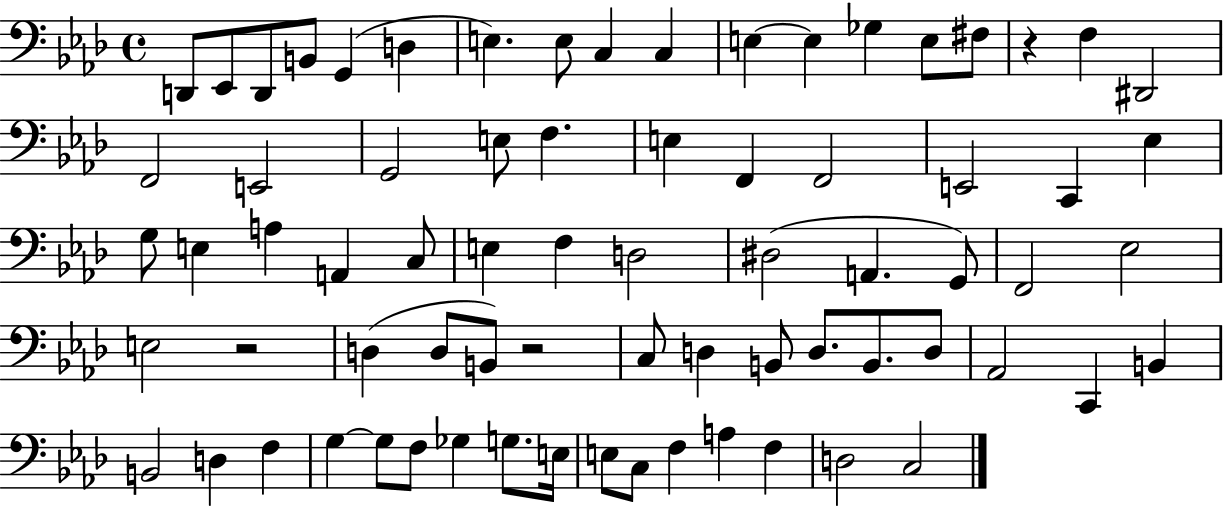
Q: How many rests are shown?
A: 3